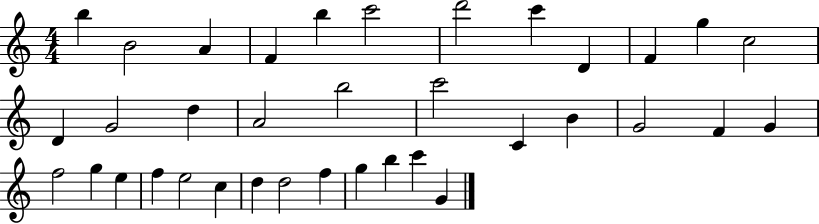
X:1
T:
M:4/4
L:1/8
K:C
b2 B4 A2 | F2 b2 c'4 | d'4 c'2 D2 | F2 g2 c4 |
D2 G4 d2 | A4 b4 | c'4 C2 B2 | G4 F2 G2 |
f4 g2 e2 | f2 e4 c2 | d2 d4 f2 | g2 b2 c'2 G2 |]